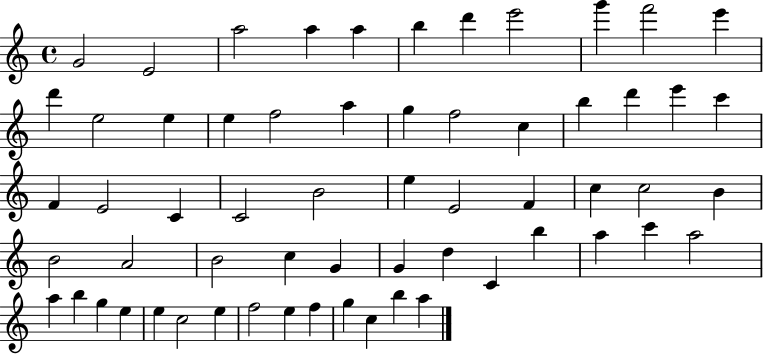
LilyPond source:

{
  \clef treble
  \time 4/4
  \defaultTimeSignature
  \key c \major
  g'2 e'2 | a''2 a''4 a''4 | b''4 d'''4 e'''2 | g'''4 f'''2 e'''4 | \break d'''4 e''2 e''4 | e''4 f''2 a''4 | g''4 f''2 c''4 | b''4 d'''4 e'''4 c'''4 | \break f'4 e'2 c'4 | c'2 b'2 | e''4 e'2 f'4 | c''4 c''2 b'4 | \break b'2 a'2 | b'2 c''4 g'4 | g'4 d''4 c'4 b''4 | a''4 c'''4 a''2 | \break a''4 b''4 g''4 e''4 | e''4 c''2 e''4 | f''2 e''4 f''4 | g''4 c''4 b''4 a''4 | \break \bar "|."
}